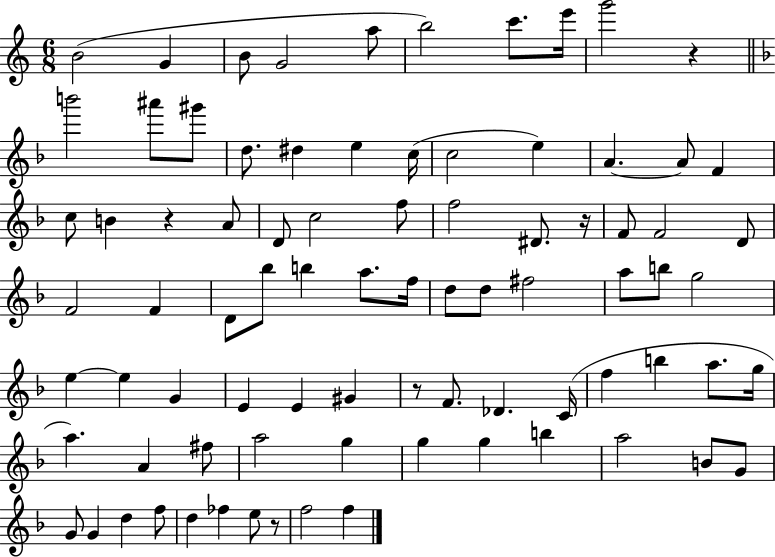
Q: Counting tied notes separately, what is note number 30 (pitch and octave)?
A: F4